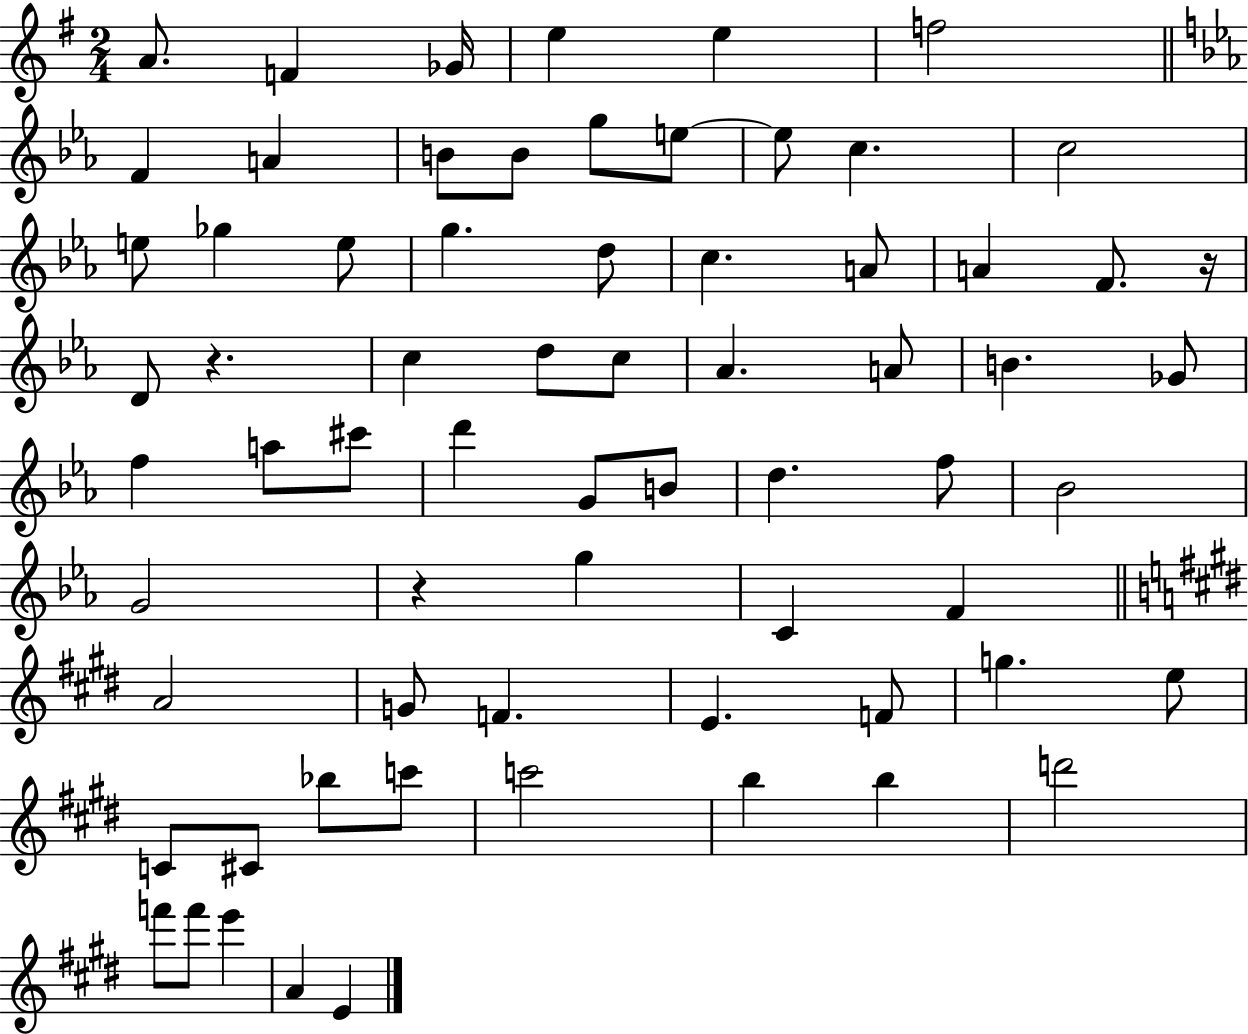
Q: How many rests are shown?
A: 3